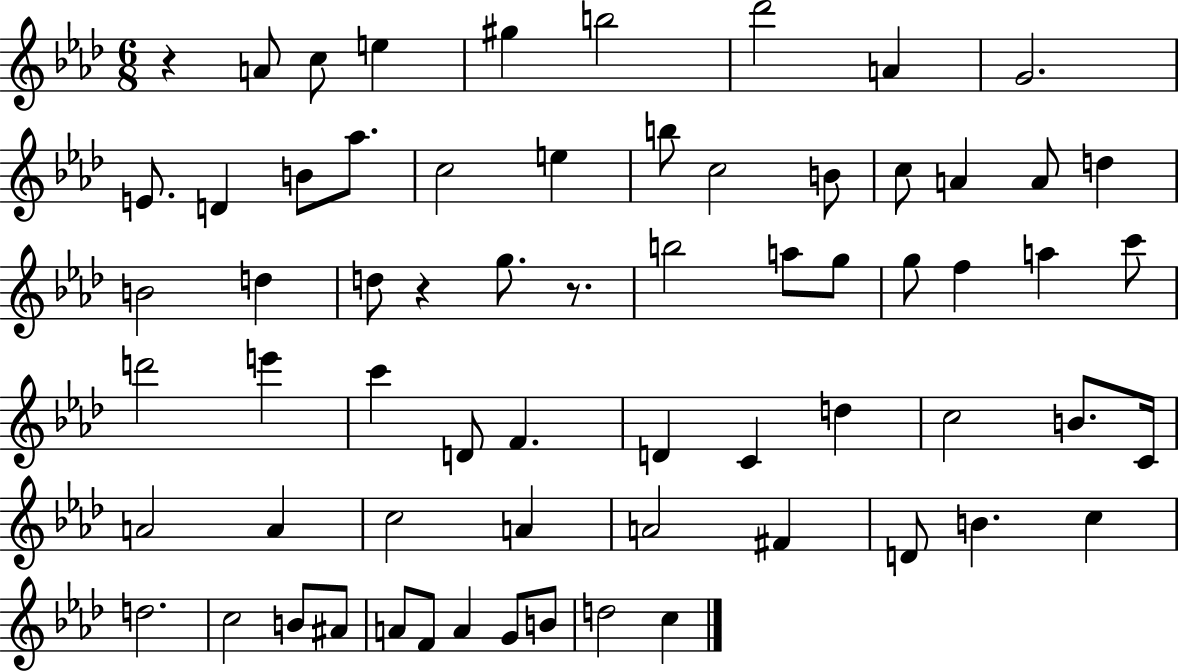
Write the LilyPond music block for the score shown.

{
  \clef treble
  \numericTimeSignature
  \time 6/8
  \key aes \major
  r4 a'8 c''8 e''4 | gis''4 b''2 | des'''2 a'4 | g'2. | \break e'8. d'4 b'8 aes''8. | c''2 e''4 | b''8 c''2 b'8 | c''8 a'4 a'8 d''4 | \break b'2 d''4 | d''8 r4 g''8. r8. | b''2 a''8 g''8 | g''8 f''4 a''4 c'''8 | \break d'''2 e'''4 | c'''4 d'8 f'4. | d'4 c'4 d''4 | c''2 b'8. c'16 | \break a'2 a'4 | c''2 a'4 | a'2 fis'4 | d'8 b'4. c''4 | \break d''2. | c''2 b'8 ais'8 | a'8 f'8 a'4 g'8 b'8 | d''2 c''4 | \break \bar "|."
}